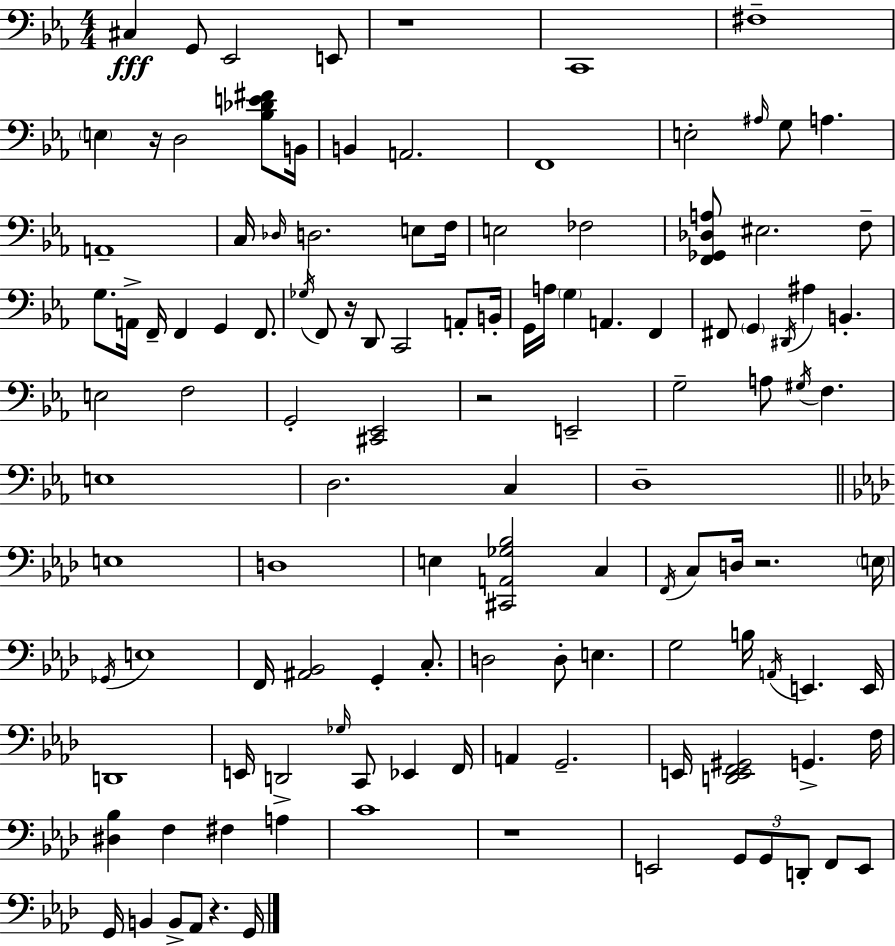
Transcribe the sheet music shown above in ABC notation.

X:1
T:
M:4/4
L:1/8
K:Cm clef=bass
!fff!^C,2 G,, E,,4 =E,, | z8 | C,,8 | !tenuto!^F,8 |
=E,2 z/2 D,4 [B,_D=E^F] =B,,/2 | =B,,2 =A,,6 | F,,8 | .=E,4 {^A,/2} G, =A,3 |
!tenuto!=A,,8 | C,/2 {_D,/2} =D,6 =E, F,/2 | =E,4 _F,4 | [F,,_G,,_D,=A,] ^E,6 !tenuto!F, |
G,3/2 !accent!=A,,/2 !tenuto!F,,/2 F,,2 G,,2 F,,3/2 | {/_G,/2} F,, z/2 D,, C,,4 .=A,, .=B,,/2 | G,,/2 =A,/2 G,2 =A,,3 F,,2 | ^F,, G,,2 {/^D,,/2} ^A,2 .=B,,3 |
=E,4 F,4 | .G,,4 [^C,,E,,]4 | z4 !tenuto!=E,,4 | !tenuto!G,4 =A, {/^G,/2} F,3 |
=E,8 | D,6 C,2 | !tenuto!D,8 ||
K:Fm clef=bass
=E,8 | =D,8 | =E,2 [^C,,=A,,_G,B,]4 =C,2 | {/F,,/2} C, =D,/2 z6 =E,/2 |
{/_G,,/2} =E,8 | F,,/2 [^A,,B,,]4 .G,,2 .C,3/2 | =D,4 .=D, =E,3 | G,4 =B,/2 {/=A,,/2} =E,,3 =E,,/2 |
=D,,8 | =E,,/2 !accent!=D,,4 {_G,/2} C,, _E,,2 F,,/2 | =A,,2 !tenuto!G,,6 | =E,,/2 [=D,,=E,,F,,^G,,]4 !accent!=G,,3 F,/2 |
[^D,B,]2 F,2 ^F,2 =A,2 | C8 | z8 | =E,,4 (3G,, G,, .=D,, F,, =E,, |
G,,/2 =B,,2 !accent!=B,, A,, z3 G,,/2 |]